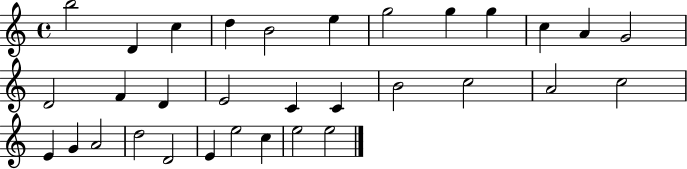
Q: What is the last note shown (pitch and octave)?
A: E5